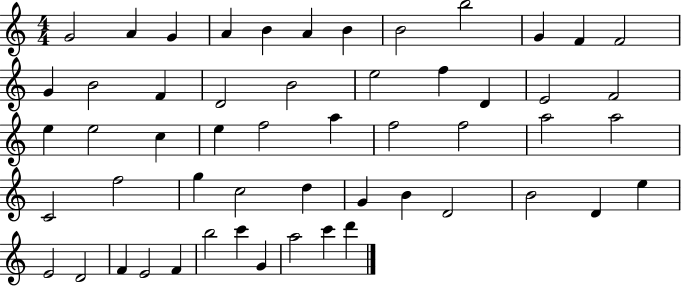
G4/h A4/q G4/q A4/q B4/q A4/q B4/q B4/h B5/h G4/q F4/q F4/h G4/q B4/h F4/q D4/h B4/h E5/h F5/q D4/q E4/h F4/h E5/q E5/h C5/q E5/q F5/h A5/q F5/h F5/h A5/h A5/h C4/h F5/h G5/q C5/h D5/q G4/q B4/q D4/h B4/h D4/q E5/q E4/h D4/h F4/q E4/h F4/q B5/h C6/q G4/q A5/h C6/q D6/q